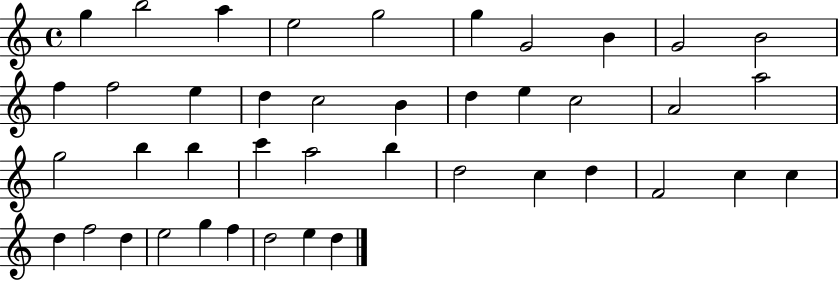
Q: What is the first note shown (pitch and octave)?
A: G5